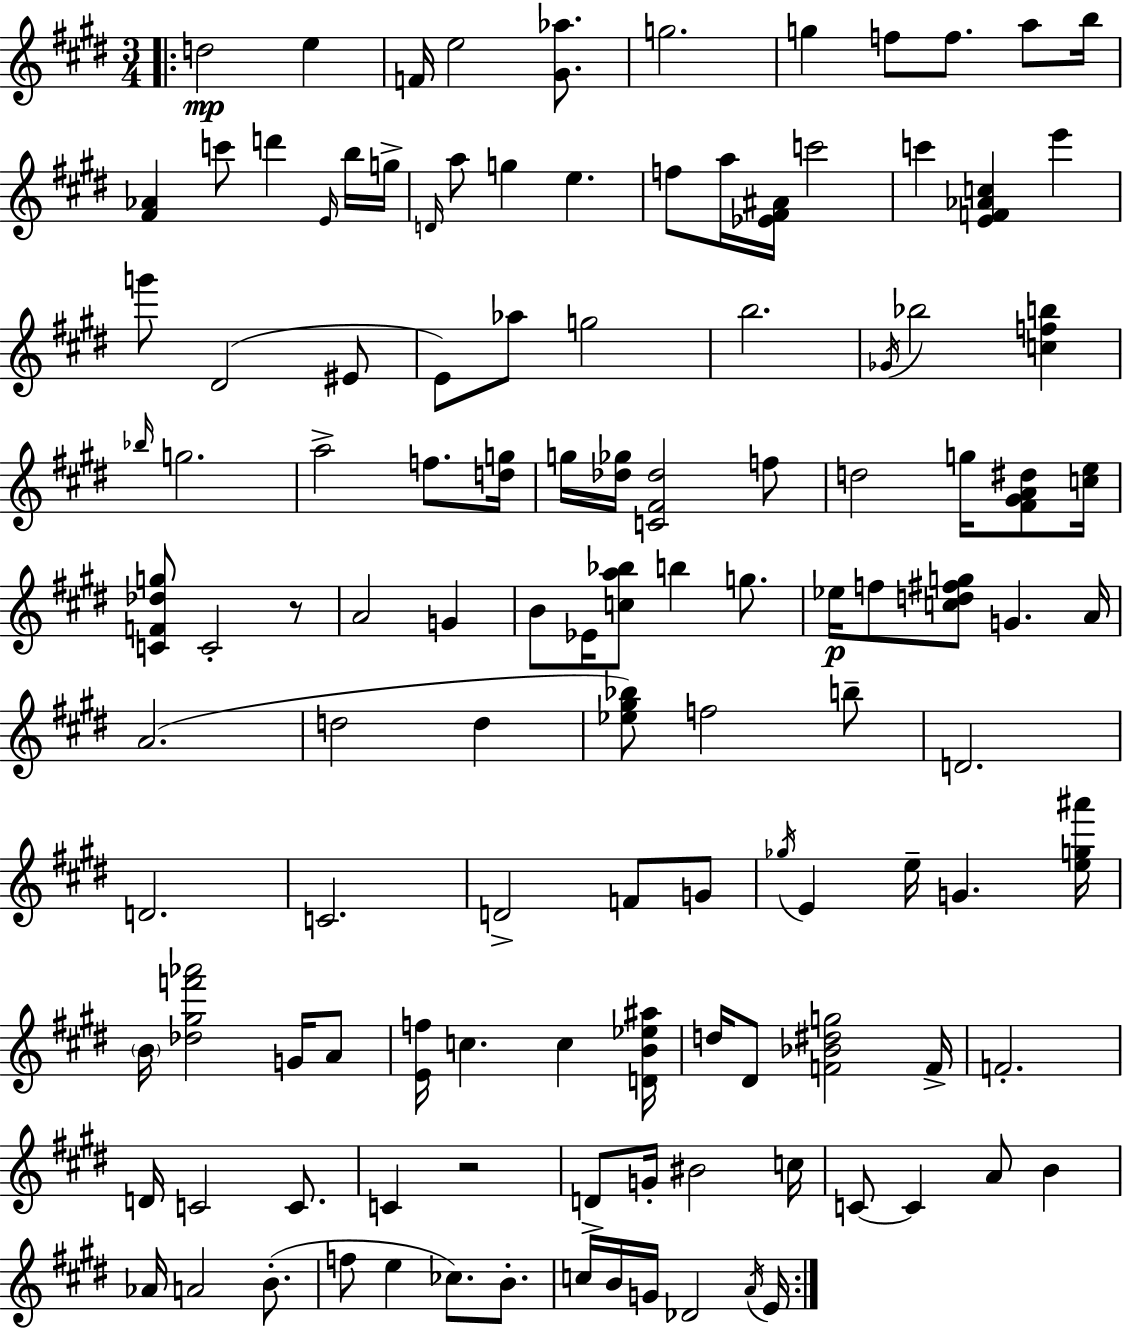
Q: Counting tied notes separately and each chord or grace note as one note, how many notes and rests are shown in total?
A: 122